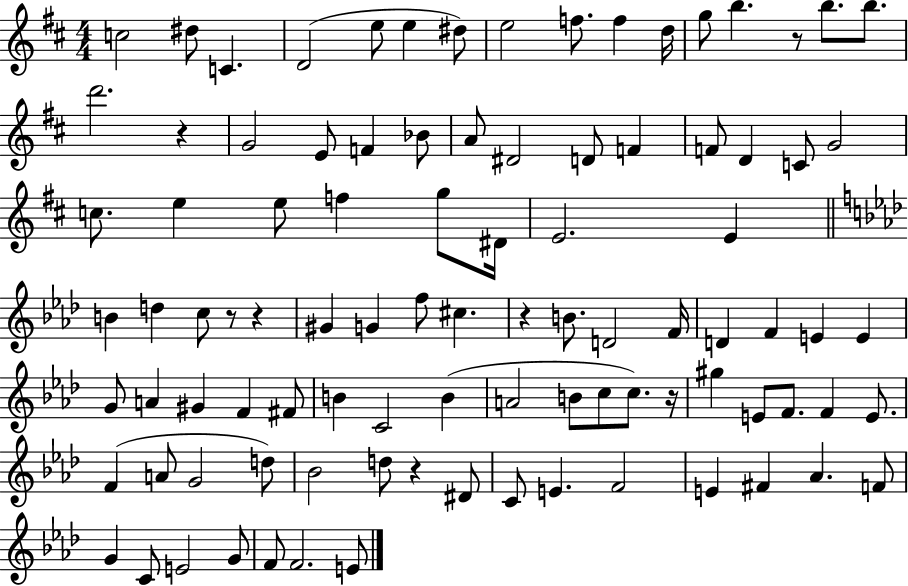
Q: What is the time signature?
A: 4/4